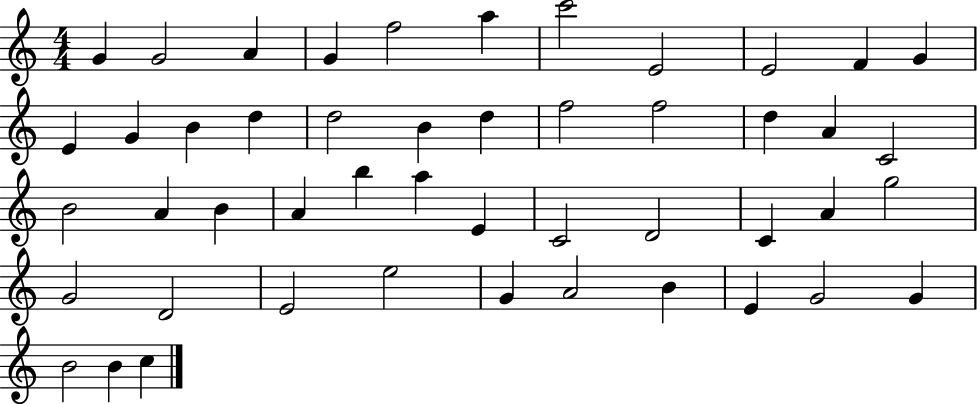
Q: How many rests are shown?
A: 0